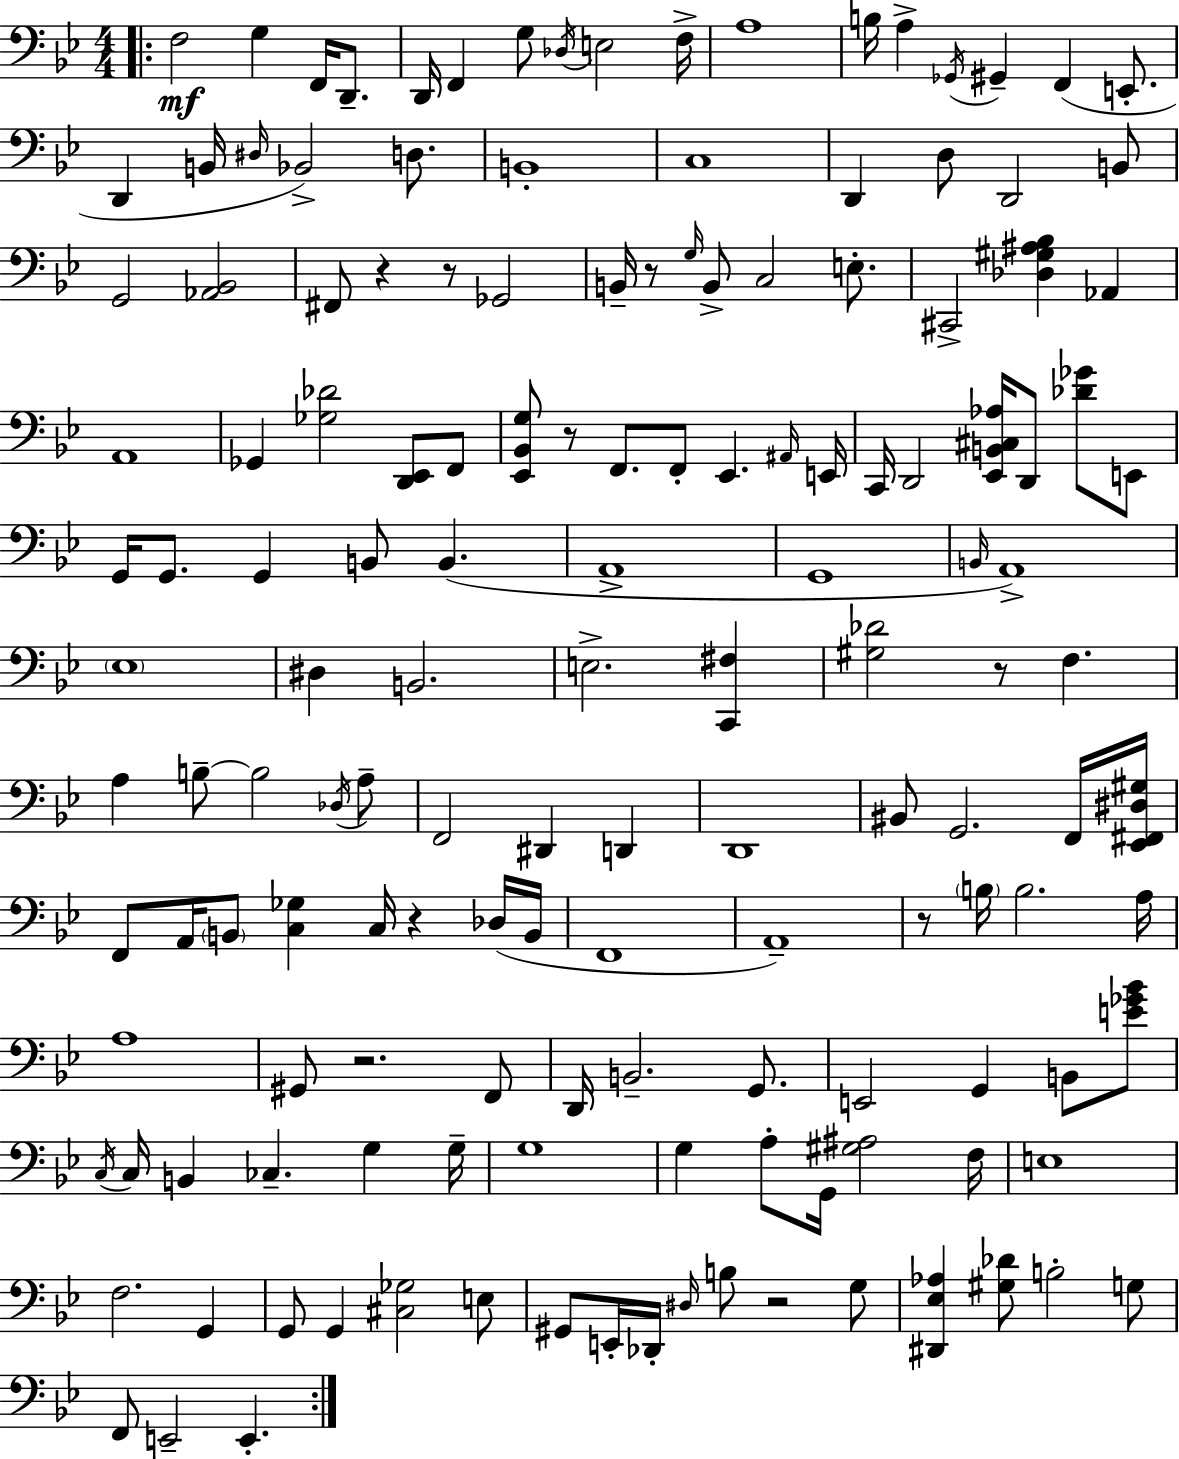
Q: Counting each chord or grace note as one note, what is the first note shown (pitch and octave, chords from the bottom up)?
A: F3